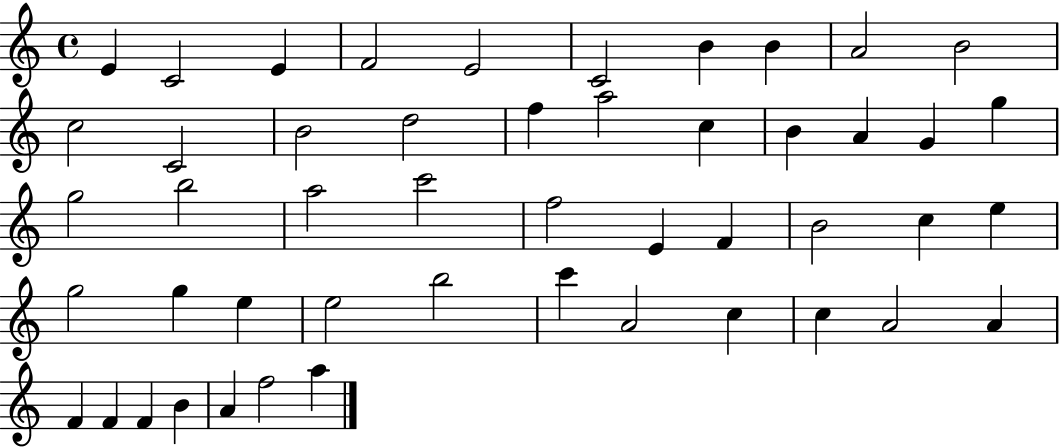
X:1
T:
M:C
L:1/8
K:C
E2 C4 E2 | F4 E4 | C4 B2 B2 | A4 B4 |
c4 C4 | B4 d4 | f2 a4 c2 | B2 A2 G2 g2 |
g4 b4 | a4 c'4 | f4 E2 F2 | B4 c2 e2 |
g4 g2 e2 | e4 b4 | c'2 A4 c2 | c2 A4 A2 |
F2 F2 F2 B2 | A2 f4 a2 |]